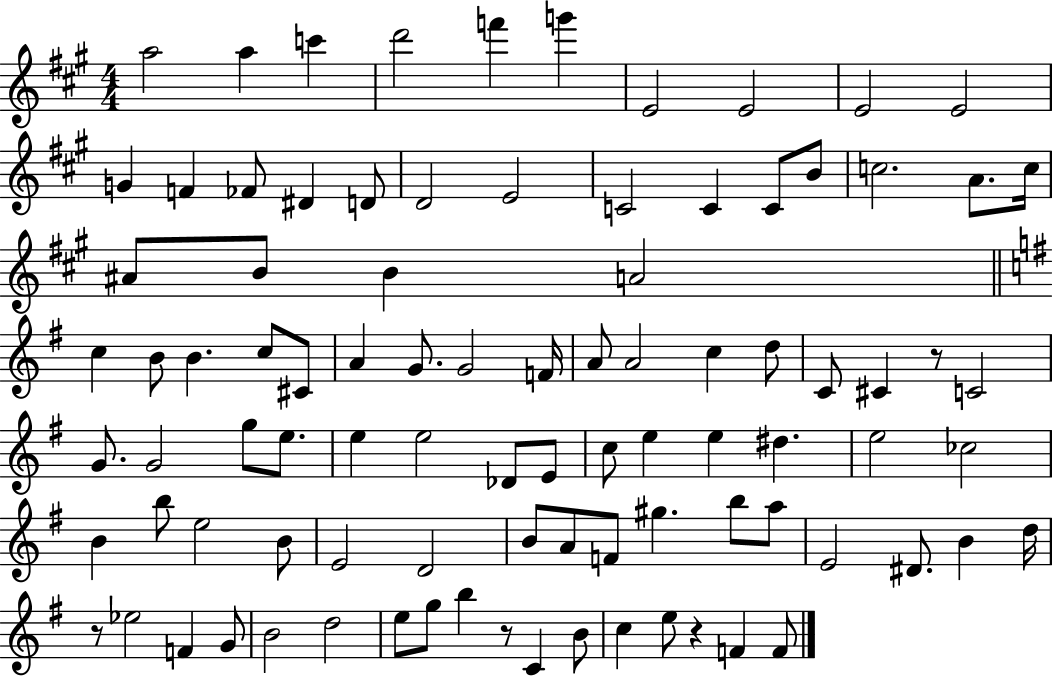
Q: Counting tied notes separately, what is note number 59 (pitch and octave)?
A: B4